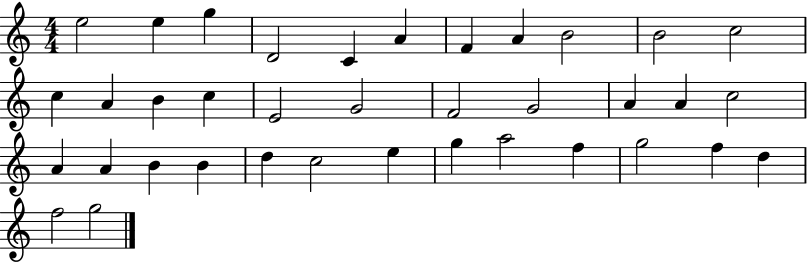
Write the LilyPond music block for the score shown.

{
  \clef treble
  \numericTimeSignature
  \time 4/4
  \key c \major
  e''2 e''4 g''4 | d'2 c'4 a'4 | f'4 a'4 b'2 | b'2 c''2 | \break c''4 a'4 b'4 c''4 | e'2 g'2 | f'2 g'2 | a'4 a'4 c''2 | \break a'4 a'4 b'4 b'4 | d''4 c''2 e''4 | g''4 a''2 f''4 | g''2 f''4 d''4 | \break f''2 g''2 | \bar "|."
}